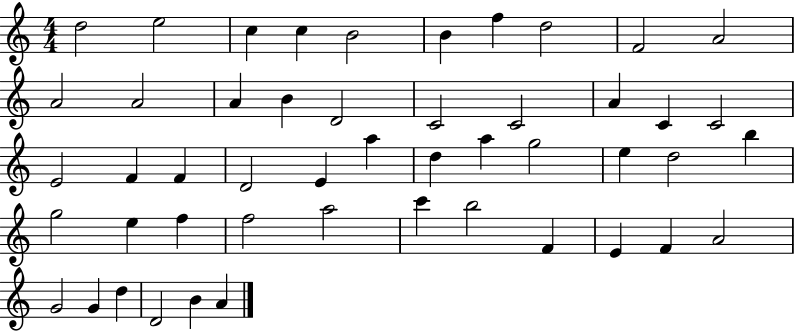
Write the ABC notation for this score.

X:1
T:
M:4/4
L:1/8
K:C
d4 e4 | c2 c2 B4 | B2 f2 d4 | F4 A4 |
A4 A4 | A2 B2 D4 | C4 C4 | A2 C2 C4 |
E4 F2 F2 | D4 E2 a2 | d2 a2 g4 | e2 d4 b2 |
g4 e2 f2 | f4 a4 | c'2 b4 F2 | E2 F2 A4 |
G4 G2 d2 | D4 B2 A2 |]